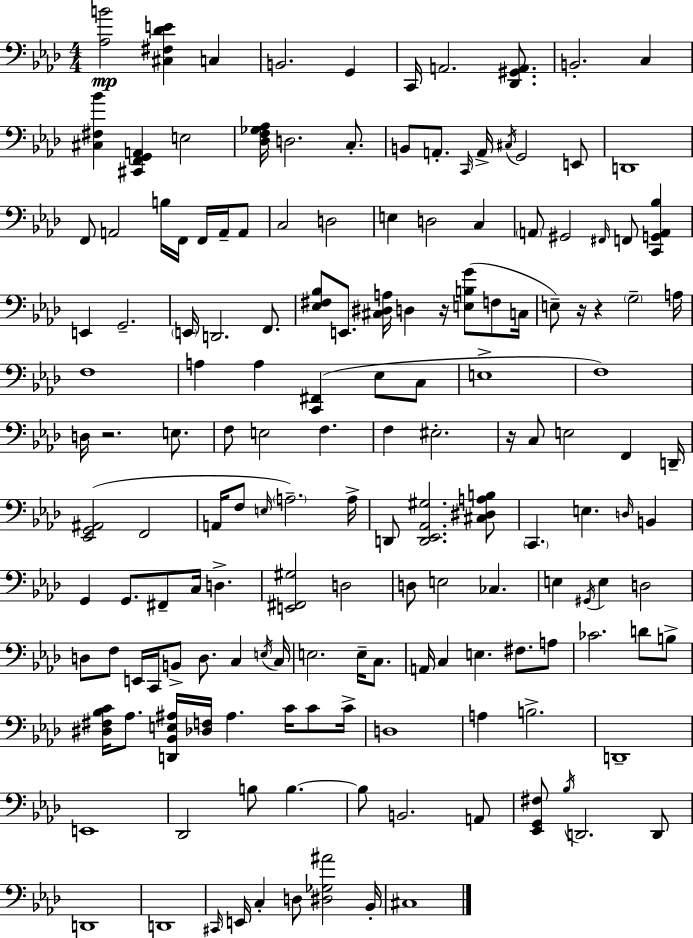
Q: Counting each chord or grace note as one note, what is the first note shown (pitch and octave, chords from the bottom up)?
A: [Ab3,B4]